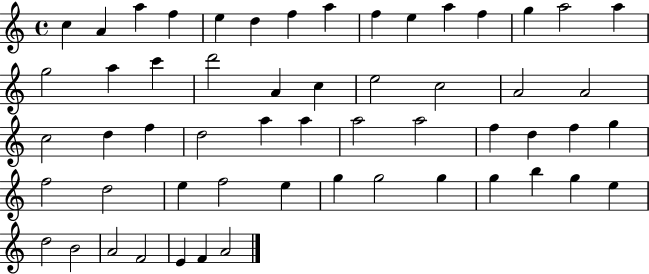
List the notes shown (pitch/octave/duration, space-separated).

C5/q A4/q A5/q F5/q E5/q D5/q F5/q A5/q F5/q E5/q A5/q F5/q G5/q A5/h A5/q G5/h A5/q C6/q D6/h A4/q C5/q E5/h C5/h A4/h A4/h C5/h D5/q F5/q D5/h A5/q A5/q A5/h A5/h F5/q D5/q F5/q G5/q F5/h D5/h E5/q F5/h E5/q G5/q G5/h G5/q G5/q B5/q G5/q E5/q D5/h B4/h A4/h F4/h E4/q F4/q A4/h